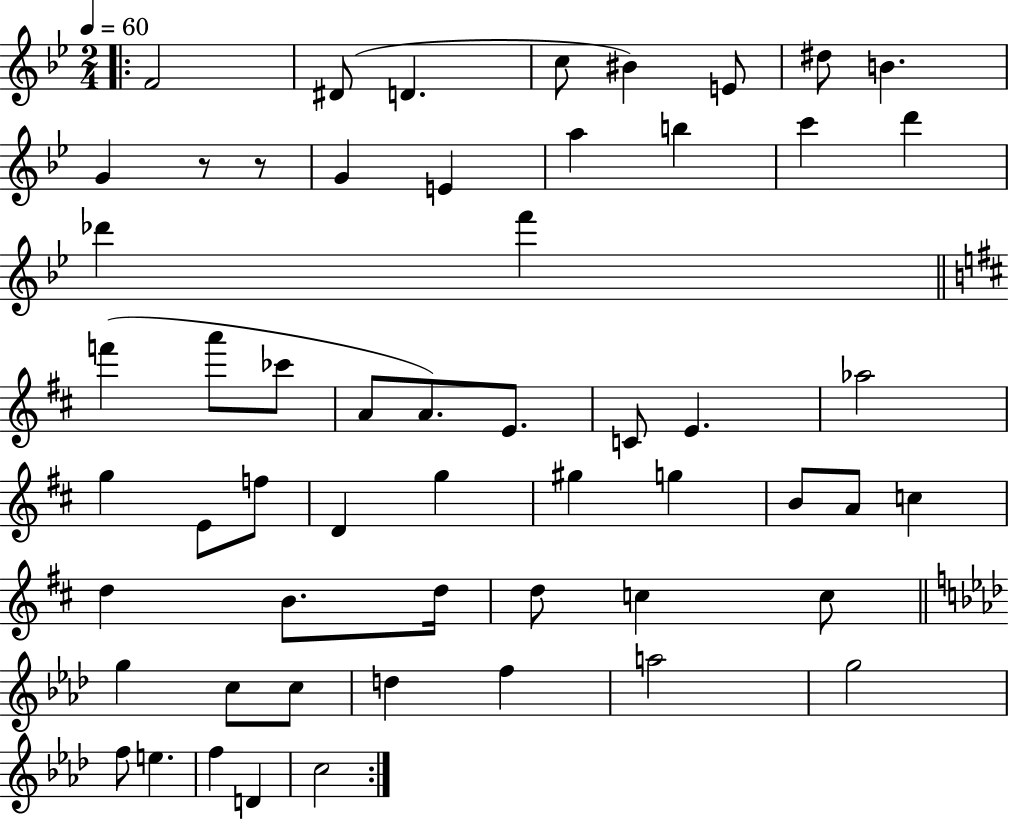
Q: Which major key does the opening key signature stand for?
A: Bb major